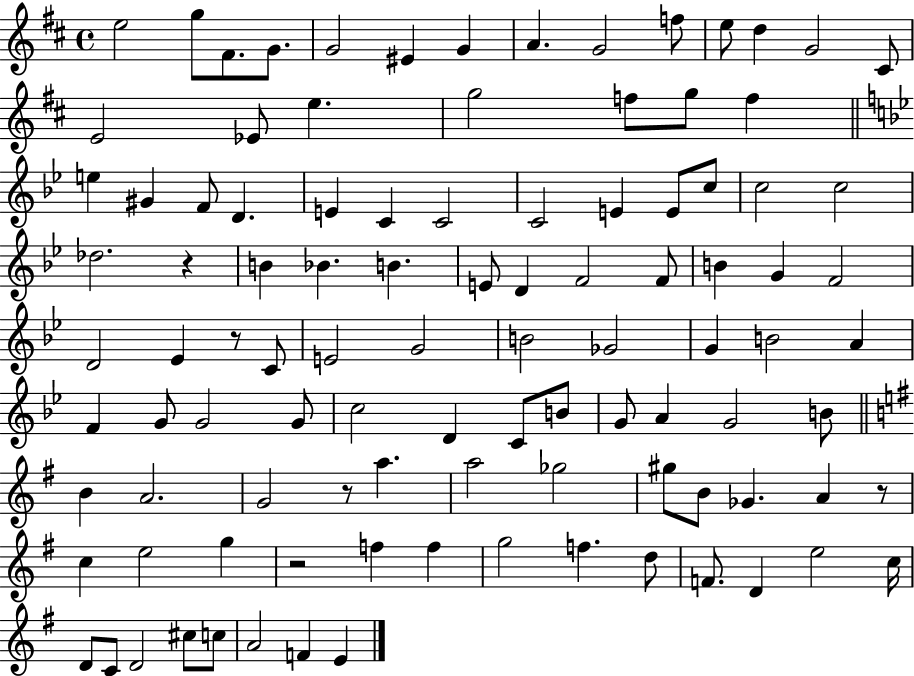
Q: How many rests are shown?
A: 5